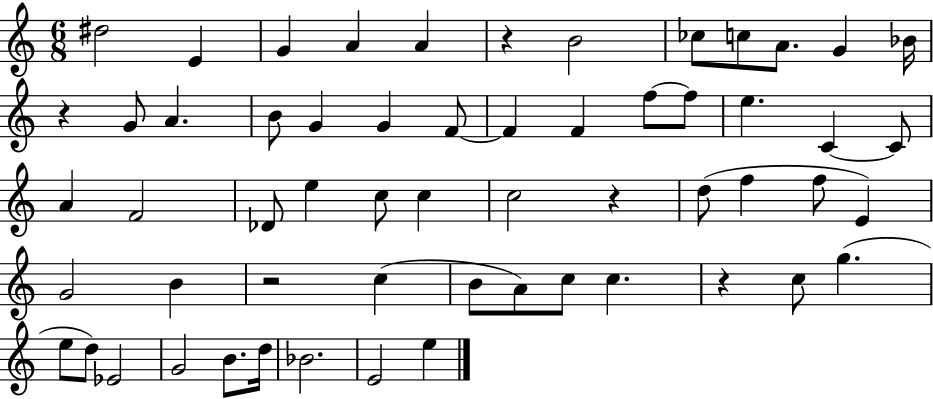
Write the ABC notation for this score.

X:1
T:
M:6/8
L:1/8
K:C
^d4 E2 | G2 A2 A2 | z2 B4 | _c =c A3/2 G2 _B/2 |
z2 G A3 | B G2 G2 F- | F2 F2 f- f | e3 C2- C |
A2 F4 | _D e2 c c2 | c4 z2 | (d f2 f E2) |
G4 B2 | z4 (c2 | B A) c c3 | z2 c (g3 |
e d) _E4 | G4 B3/2 d/2 | _B6 | E4 e2 |]